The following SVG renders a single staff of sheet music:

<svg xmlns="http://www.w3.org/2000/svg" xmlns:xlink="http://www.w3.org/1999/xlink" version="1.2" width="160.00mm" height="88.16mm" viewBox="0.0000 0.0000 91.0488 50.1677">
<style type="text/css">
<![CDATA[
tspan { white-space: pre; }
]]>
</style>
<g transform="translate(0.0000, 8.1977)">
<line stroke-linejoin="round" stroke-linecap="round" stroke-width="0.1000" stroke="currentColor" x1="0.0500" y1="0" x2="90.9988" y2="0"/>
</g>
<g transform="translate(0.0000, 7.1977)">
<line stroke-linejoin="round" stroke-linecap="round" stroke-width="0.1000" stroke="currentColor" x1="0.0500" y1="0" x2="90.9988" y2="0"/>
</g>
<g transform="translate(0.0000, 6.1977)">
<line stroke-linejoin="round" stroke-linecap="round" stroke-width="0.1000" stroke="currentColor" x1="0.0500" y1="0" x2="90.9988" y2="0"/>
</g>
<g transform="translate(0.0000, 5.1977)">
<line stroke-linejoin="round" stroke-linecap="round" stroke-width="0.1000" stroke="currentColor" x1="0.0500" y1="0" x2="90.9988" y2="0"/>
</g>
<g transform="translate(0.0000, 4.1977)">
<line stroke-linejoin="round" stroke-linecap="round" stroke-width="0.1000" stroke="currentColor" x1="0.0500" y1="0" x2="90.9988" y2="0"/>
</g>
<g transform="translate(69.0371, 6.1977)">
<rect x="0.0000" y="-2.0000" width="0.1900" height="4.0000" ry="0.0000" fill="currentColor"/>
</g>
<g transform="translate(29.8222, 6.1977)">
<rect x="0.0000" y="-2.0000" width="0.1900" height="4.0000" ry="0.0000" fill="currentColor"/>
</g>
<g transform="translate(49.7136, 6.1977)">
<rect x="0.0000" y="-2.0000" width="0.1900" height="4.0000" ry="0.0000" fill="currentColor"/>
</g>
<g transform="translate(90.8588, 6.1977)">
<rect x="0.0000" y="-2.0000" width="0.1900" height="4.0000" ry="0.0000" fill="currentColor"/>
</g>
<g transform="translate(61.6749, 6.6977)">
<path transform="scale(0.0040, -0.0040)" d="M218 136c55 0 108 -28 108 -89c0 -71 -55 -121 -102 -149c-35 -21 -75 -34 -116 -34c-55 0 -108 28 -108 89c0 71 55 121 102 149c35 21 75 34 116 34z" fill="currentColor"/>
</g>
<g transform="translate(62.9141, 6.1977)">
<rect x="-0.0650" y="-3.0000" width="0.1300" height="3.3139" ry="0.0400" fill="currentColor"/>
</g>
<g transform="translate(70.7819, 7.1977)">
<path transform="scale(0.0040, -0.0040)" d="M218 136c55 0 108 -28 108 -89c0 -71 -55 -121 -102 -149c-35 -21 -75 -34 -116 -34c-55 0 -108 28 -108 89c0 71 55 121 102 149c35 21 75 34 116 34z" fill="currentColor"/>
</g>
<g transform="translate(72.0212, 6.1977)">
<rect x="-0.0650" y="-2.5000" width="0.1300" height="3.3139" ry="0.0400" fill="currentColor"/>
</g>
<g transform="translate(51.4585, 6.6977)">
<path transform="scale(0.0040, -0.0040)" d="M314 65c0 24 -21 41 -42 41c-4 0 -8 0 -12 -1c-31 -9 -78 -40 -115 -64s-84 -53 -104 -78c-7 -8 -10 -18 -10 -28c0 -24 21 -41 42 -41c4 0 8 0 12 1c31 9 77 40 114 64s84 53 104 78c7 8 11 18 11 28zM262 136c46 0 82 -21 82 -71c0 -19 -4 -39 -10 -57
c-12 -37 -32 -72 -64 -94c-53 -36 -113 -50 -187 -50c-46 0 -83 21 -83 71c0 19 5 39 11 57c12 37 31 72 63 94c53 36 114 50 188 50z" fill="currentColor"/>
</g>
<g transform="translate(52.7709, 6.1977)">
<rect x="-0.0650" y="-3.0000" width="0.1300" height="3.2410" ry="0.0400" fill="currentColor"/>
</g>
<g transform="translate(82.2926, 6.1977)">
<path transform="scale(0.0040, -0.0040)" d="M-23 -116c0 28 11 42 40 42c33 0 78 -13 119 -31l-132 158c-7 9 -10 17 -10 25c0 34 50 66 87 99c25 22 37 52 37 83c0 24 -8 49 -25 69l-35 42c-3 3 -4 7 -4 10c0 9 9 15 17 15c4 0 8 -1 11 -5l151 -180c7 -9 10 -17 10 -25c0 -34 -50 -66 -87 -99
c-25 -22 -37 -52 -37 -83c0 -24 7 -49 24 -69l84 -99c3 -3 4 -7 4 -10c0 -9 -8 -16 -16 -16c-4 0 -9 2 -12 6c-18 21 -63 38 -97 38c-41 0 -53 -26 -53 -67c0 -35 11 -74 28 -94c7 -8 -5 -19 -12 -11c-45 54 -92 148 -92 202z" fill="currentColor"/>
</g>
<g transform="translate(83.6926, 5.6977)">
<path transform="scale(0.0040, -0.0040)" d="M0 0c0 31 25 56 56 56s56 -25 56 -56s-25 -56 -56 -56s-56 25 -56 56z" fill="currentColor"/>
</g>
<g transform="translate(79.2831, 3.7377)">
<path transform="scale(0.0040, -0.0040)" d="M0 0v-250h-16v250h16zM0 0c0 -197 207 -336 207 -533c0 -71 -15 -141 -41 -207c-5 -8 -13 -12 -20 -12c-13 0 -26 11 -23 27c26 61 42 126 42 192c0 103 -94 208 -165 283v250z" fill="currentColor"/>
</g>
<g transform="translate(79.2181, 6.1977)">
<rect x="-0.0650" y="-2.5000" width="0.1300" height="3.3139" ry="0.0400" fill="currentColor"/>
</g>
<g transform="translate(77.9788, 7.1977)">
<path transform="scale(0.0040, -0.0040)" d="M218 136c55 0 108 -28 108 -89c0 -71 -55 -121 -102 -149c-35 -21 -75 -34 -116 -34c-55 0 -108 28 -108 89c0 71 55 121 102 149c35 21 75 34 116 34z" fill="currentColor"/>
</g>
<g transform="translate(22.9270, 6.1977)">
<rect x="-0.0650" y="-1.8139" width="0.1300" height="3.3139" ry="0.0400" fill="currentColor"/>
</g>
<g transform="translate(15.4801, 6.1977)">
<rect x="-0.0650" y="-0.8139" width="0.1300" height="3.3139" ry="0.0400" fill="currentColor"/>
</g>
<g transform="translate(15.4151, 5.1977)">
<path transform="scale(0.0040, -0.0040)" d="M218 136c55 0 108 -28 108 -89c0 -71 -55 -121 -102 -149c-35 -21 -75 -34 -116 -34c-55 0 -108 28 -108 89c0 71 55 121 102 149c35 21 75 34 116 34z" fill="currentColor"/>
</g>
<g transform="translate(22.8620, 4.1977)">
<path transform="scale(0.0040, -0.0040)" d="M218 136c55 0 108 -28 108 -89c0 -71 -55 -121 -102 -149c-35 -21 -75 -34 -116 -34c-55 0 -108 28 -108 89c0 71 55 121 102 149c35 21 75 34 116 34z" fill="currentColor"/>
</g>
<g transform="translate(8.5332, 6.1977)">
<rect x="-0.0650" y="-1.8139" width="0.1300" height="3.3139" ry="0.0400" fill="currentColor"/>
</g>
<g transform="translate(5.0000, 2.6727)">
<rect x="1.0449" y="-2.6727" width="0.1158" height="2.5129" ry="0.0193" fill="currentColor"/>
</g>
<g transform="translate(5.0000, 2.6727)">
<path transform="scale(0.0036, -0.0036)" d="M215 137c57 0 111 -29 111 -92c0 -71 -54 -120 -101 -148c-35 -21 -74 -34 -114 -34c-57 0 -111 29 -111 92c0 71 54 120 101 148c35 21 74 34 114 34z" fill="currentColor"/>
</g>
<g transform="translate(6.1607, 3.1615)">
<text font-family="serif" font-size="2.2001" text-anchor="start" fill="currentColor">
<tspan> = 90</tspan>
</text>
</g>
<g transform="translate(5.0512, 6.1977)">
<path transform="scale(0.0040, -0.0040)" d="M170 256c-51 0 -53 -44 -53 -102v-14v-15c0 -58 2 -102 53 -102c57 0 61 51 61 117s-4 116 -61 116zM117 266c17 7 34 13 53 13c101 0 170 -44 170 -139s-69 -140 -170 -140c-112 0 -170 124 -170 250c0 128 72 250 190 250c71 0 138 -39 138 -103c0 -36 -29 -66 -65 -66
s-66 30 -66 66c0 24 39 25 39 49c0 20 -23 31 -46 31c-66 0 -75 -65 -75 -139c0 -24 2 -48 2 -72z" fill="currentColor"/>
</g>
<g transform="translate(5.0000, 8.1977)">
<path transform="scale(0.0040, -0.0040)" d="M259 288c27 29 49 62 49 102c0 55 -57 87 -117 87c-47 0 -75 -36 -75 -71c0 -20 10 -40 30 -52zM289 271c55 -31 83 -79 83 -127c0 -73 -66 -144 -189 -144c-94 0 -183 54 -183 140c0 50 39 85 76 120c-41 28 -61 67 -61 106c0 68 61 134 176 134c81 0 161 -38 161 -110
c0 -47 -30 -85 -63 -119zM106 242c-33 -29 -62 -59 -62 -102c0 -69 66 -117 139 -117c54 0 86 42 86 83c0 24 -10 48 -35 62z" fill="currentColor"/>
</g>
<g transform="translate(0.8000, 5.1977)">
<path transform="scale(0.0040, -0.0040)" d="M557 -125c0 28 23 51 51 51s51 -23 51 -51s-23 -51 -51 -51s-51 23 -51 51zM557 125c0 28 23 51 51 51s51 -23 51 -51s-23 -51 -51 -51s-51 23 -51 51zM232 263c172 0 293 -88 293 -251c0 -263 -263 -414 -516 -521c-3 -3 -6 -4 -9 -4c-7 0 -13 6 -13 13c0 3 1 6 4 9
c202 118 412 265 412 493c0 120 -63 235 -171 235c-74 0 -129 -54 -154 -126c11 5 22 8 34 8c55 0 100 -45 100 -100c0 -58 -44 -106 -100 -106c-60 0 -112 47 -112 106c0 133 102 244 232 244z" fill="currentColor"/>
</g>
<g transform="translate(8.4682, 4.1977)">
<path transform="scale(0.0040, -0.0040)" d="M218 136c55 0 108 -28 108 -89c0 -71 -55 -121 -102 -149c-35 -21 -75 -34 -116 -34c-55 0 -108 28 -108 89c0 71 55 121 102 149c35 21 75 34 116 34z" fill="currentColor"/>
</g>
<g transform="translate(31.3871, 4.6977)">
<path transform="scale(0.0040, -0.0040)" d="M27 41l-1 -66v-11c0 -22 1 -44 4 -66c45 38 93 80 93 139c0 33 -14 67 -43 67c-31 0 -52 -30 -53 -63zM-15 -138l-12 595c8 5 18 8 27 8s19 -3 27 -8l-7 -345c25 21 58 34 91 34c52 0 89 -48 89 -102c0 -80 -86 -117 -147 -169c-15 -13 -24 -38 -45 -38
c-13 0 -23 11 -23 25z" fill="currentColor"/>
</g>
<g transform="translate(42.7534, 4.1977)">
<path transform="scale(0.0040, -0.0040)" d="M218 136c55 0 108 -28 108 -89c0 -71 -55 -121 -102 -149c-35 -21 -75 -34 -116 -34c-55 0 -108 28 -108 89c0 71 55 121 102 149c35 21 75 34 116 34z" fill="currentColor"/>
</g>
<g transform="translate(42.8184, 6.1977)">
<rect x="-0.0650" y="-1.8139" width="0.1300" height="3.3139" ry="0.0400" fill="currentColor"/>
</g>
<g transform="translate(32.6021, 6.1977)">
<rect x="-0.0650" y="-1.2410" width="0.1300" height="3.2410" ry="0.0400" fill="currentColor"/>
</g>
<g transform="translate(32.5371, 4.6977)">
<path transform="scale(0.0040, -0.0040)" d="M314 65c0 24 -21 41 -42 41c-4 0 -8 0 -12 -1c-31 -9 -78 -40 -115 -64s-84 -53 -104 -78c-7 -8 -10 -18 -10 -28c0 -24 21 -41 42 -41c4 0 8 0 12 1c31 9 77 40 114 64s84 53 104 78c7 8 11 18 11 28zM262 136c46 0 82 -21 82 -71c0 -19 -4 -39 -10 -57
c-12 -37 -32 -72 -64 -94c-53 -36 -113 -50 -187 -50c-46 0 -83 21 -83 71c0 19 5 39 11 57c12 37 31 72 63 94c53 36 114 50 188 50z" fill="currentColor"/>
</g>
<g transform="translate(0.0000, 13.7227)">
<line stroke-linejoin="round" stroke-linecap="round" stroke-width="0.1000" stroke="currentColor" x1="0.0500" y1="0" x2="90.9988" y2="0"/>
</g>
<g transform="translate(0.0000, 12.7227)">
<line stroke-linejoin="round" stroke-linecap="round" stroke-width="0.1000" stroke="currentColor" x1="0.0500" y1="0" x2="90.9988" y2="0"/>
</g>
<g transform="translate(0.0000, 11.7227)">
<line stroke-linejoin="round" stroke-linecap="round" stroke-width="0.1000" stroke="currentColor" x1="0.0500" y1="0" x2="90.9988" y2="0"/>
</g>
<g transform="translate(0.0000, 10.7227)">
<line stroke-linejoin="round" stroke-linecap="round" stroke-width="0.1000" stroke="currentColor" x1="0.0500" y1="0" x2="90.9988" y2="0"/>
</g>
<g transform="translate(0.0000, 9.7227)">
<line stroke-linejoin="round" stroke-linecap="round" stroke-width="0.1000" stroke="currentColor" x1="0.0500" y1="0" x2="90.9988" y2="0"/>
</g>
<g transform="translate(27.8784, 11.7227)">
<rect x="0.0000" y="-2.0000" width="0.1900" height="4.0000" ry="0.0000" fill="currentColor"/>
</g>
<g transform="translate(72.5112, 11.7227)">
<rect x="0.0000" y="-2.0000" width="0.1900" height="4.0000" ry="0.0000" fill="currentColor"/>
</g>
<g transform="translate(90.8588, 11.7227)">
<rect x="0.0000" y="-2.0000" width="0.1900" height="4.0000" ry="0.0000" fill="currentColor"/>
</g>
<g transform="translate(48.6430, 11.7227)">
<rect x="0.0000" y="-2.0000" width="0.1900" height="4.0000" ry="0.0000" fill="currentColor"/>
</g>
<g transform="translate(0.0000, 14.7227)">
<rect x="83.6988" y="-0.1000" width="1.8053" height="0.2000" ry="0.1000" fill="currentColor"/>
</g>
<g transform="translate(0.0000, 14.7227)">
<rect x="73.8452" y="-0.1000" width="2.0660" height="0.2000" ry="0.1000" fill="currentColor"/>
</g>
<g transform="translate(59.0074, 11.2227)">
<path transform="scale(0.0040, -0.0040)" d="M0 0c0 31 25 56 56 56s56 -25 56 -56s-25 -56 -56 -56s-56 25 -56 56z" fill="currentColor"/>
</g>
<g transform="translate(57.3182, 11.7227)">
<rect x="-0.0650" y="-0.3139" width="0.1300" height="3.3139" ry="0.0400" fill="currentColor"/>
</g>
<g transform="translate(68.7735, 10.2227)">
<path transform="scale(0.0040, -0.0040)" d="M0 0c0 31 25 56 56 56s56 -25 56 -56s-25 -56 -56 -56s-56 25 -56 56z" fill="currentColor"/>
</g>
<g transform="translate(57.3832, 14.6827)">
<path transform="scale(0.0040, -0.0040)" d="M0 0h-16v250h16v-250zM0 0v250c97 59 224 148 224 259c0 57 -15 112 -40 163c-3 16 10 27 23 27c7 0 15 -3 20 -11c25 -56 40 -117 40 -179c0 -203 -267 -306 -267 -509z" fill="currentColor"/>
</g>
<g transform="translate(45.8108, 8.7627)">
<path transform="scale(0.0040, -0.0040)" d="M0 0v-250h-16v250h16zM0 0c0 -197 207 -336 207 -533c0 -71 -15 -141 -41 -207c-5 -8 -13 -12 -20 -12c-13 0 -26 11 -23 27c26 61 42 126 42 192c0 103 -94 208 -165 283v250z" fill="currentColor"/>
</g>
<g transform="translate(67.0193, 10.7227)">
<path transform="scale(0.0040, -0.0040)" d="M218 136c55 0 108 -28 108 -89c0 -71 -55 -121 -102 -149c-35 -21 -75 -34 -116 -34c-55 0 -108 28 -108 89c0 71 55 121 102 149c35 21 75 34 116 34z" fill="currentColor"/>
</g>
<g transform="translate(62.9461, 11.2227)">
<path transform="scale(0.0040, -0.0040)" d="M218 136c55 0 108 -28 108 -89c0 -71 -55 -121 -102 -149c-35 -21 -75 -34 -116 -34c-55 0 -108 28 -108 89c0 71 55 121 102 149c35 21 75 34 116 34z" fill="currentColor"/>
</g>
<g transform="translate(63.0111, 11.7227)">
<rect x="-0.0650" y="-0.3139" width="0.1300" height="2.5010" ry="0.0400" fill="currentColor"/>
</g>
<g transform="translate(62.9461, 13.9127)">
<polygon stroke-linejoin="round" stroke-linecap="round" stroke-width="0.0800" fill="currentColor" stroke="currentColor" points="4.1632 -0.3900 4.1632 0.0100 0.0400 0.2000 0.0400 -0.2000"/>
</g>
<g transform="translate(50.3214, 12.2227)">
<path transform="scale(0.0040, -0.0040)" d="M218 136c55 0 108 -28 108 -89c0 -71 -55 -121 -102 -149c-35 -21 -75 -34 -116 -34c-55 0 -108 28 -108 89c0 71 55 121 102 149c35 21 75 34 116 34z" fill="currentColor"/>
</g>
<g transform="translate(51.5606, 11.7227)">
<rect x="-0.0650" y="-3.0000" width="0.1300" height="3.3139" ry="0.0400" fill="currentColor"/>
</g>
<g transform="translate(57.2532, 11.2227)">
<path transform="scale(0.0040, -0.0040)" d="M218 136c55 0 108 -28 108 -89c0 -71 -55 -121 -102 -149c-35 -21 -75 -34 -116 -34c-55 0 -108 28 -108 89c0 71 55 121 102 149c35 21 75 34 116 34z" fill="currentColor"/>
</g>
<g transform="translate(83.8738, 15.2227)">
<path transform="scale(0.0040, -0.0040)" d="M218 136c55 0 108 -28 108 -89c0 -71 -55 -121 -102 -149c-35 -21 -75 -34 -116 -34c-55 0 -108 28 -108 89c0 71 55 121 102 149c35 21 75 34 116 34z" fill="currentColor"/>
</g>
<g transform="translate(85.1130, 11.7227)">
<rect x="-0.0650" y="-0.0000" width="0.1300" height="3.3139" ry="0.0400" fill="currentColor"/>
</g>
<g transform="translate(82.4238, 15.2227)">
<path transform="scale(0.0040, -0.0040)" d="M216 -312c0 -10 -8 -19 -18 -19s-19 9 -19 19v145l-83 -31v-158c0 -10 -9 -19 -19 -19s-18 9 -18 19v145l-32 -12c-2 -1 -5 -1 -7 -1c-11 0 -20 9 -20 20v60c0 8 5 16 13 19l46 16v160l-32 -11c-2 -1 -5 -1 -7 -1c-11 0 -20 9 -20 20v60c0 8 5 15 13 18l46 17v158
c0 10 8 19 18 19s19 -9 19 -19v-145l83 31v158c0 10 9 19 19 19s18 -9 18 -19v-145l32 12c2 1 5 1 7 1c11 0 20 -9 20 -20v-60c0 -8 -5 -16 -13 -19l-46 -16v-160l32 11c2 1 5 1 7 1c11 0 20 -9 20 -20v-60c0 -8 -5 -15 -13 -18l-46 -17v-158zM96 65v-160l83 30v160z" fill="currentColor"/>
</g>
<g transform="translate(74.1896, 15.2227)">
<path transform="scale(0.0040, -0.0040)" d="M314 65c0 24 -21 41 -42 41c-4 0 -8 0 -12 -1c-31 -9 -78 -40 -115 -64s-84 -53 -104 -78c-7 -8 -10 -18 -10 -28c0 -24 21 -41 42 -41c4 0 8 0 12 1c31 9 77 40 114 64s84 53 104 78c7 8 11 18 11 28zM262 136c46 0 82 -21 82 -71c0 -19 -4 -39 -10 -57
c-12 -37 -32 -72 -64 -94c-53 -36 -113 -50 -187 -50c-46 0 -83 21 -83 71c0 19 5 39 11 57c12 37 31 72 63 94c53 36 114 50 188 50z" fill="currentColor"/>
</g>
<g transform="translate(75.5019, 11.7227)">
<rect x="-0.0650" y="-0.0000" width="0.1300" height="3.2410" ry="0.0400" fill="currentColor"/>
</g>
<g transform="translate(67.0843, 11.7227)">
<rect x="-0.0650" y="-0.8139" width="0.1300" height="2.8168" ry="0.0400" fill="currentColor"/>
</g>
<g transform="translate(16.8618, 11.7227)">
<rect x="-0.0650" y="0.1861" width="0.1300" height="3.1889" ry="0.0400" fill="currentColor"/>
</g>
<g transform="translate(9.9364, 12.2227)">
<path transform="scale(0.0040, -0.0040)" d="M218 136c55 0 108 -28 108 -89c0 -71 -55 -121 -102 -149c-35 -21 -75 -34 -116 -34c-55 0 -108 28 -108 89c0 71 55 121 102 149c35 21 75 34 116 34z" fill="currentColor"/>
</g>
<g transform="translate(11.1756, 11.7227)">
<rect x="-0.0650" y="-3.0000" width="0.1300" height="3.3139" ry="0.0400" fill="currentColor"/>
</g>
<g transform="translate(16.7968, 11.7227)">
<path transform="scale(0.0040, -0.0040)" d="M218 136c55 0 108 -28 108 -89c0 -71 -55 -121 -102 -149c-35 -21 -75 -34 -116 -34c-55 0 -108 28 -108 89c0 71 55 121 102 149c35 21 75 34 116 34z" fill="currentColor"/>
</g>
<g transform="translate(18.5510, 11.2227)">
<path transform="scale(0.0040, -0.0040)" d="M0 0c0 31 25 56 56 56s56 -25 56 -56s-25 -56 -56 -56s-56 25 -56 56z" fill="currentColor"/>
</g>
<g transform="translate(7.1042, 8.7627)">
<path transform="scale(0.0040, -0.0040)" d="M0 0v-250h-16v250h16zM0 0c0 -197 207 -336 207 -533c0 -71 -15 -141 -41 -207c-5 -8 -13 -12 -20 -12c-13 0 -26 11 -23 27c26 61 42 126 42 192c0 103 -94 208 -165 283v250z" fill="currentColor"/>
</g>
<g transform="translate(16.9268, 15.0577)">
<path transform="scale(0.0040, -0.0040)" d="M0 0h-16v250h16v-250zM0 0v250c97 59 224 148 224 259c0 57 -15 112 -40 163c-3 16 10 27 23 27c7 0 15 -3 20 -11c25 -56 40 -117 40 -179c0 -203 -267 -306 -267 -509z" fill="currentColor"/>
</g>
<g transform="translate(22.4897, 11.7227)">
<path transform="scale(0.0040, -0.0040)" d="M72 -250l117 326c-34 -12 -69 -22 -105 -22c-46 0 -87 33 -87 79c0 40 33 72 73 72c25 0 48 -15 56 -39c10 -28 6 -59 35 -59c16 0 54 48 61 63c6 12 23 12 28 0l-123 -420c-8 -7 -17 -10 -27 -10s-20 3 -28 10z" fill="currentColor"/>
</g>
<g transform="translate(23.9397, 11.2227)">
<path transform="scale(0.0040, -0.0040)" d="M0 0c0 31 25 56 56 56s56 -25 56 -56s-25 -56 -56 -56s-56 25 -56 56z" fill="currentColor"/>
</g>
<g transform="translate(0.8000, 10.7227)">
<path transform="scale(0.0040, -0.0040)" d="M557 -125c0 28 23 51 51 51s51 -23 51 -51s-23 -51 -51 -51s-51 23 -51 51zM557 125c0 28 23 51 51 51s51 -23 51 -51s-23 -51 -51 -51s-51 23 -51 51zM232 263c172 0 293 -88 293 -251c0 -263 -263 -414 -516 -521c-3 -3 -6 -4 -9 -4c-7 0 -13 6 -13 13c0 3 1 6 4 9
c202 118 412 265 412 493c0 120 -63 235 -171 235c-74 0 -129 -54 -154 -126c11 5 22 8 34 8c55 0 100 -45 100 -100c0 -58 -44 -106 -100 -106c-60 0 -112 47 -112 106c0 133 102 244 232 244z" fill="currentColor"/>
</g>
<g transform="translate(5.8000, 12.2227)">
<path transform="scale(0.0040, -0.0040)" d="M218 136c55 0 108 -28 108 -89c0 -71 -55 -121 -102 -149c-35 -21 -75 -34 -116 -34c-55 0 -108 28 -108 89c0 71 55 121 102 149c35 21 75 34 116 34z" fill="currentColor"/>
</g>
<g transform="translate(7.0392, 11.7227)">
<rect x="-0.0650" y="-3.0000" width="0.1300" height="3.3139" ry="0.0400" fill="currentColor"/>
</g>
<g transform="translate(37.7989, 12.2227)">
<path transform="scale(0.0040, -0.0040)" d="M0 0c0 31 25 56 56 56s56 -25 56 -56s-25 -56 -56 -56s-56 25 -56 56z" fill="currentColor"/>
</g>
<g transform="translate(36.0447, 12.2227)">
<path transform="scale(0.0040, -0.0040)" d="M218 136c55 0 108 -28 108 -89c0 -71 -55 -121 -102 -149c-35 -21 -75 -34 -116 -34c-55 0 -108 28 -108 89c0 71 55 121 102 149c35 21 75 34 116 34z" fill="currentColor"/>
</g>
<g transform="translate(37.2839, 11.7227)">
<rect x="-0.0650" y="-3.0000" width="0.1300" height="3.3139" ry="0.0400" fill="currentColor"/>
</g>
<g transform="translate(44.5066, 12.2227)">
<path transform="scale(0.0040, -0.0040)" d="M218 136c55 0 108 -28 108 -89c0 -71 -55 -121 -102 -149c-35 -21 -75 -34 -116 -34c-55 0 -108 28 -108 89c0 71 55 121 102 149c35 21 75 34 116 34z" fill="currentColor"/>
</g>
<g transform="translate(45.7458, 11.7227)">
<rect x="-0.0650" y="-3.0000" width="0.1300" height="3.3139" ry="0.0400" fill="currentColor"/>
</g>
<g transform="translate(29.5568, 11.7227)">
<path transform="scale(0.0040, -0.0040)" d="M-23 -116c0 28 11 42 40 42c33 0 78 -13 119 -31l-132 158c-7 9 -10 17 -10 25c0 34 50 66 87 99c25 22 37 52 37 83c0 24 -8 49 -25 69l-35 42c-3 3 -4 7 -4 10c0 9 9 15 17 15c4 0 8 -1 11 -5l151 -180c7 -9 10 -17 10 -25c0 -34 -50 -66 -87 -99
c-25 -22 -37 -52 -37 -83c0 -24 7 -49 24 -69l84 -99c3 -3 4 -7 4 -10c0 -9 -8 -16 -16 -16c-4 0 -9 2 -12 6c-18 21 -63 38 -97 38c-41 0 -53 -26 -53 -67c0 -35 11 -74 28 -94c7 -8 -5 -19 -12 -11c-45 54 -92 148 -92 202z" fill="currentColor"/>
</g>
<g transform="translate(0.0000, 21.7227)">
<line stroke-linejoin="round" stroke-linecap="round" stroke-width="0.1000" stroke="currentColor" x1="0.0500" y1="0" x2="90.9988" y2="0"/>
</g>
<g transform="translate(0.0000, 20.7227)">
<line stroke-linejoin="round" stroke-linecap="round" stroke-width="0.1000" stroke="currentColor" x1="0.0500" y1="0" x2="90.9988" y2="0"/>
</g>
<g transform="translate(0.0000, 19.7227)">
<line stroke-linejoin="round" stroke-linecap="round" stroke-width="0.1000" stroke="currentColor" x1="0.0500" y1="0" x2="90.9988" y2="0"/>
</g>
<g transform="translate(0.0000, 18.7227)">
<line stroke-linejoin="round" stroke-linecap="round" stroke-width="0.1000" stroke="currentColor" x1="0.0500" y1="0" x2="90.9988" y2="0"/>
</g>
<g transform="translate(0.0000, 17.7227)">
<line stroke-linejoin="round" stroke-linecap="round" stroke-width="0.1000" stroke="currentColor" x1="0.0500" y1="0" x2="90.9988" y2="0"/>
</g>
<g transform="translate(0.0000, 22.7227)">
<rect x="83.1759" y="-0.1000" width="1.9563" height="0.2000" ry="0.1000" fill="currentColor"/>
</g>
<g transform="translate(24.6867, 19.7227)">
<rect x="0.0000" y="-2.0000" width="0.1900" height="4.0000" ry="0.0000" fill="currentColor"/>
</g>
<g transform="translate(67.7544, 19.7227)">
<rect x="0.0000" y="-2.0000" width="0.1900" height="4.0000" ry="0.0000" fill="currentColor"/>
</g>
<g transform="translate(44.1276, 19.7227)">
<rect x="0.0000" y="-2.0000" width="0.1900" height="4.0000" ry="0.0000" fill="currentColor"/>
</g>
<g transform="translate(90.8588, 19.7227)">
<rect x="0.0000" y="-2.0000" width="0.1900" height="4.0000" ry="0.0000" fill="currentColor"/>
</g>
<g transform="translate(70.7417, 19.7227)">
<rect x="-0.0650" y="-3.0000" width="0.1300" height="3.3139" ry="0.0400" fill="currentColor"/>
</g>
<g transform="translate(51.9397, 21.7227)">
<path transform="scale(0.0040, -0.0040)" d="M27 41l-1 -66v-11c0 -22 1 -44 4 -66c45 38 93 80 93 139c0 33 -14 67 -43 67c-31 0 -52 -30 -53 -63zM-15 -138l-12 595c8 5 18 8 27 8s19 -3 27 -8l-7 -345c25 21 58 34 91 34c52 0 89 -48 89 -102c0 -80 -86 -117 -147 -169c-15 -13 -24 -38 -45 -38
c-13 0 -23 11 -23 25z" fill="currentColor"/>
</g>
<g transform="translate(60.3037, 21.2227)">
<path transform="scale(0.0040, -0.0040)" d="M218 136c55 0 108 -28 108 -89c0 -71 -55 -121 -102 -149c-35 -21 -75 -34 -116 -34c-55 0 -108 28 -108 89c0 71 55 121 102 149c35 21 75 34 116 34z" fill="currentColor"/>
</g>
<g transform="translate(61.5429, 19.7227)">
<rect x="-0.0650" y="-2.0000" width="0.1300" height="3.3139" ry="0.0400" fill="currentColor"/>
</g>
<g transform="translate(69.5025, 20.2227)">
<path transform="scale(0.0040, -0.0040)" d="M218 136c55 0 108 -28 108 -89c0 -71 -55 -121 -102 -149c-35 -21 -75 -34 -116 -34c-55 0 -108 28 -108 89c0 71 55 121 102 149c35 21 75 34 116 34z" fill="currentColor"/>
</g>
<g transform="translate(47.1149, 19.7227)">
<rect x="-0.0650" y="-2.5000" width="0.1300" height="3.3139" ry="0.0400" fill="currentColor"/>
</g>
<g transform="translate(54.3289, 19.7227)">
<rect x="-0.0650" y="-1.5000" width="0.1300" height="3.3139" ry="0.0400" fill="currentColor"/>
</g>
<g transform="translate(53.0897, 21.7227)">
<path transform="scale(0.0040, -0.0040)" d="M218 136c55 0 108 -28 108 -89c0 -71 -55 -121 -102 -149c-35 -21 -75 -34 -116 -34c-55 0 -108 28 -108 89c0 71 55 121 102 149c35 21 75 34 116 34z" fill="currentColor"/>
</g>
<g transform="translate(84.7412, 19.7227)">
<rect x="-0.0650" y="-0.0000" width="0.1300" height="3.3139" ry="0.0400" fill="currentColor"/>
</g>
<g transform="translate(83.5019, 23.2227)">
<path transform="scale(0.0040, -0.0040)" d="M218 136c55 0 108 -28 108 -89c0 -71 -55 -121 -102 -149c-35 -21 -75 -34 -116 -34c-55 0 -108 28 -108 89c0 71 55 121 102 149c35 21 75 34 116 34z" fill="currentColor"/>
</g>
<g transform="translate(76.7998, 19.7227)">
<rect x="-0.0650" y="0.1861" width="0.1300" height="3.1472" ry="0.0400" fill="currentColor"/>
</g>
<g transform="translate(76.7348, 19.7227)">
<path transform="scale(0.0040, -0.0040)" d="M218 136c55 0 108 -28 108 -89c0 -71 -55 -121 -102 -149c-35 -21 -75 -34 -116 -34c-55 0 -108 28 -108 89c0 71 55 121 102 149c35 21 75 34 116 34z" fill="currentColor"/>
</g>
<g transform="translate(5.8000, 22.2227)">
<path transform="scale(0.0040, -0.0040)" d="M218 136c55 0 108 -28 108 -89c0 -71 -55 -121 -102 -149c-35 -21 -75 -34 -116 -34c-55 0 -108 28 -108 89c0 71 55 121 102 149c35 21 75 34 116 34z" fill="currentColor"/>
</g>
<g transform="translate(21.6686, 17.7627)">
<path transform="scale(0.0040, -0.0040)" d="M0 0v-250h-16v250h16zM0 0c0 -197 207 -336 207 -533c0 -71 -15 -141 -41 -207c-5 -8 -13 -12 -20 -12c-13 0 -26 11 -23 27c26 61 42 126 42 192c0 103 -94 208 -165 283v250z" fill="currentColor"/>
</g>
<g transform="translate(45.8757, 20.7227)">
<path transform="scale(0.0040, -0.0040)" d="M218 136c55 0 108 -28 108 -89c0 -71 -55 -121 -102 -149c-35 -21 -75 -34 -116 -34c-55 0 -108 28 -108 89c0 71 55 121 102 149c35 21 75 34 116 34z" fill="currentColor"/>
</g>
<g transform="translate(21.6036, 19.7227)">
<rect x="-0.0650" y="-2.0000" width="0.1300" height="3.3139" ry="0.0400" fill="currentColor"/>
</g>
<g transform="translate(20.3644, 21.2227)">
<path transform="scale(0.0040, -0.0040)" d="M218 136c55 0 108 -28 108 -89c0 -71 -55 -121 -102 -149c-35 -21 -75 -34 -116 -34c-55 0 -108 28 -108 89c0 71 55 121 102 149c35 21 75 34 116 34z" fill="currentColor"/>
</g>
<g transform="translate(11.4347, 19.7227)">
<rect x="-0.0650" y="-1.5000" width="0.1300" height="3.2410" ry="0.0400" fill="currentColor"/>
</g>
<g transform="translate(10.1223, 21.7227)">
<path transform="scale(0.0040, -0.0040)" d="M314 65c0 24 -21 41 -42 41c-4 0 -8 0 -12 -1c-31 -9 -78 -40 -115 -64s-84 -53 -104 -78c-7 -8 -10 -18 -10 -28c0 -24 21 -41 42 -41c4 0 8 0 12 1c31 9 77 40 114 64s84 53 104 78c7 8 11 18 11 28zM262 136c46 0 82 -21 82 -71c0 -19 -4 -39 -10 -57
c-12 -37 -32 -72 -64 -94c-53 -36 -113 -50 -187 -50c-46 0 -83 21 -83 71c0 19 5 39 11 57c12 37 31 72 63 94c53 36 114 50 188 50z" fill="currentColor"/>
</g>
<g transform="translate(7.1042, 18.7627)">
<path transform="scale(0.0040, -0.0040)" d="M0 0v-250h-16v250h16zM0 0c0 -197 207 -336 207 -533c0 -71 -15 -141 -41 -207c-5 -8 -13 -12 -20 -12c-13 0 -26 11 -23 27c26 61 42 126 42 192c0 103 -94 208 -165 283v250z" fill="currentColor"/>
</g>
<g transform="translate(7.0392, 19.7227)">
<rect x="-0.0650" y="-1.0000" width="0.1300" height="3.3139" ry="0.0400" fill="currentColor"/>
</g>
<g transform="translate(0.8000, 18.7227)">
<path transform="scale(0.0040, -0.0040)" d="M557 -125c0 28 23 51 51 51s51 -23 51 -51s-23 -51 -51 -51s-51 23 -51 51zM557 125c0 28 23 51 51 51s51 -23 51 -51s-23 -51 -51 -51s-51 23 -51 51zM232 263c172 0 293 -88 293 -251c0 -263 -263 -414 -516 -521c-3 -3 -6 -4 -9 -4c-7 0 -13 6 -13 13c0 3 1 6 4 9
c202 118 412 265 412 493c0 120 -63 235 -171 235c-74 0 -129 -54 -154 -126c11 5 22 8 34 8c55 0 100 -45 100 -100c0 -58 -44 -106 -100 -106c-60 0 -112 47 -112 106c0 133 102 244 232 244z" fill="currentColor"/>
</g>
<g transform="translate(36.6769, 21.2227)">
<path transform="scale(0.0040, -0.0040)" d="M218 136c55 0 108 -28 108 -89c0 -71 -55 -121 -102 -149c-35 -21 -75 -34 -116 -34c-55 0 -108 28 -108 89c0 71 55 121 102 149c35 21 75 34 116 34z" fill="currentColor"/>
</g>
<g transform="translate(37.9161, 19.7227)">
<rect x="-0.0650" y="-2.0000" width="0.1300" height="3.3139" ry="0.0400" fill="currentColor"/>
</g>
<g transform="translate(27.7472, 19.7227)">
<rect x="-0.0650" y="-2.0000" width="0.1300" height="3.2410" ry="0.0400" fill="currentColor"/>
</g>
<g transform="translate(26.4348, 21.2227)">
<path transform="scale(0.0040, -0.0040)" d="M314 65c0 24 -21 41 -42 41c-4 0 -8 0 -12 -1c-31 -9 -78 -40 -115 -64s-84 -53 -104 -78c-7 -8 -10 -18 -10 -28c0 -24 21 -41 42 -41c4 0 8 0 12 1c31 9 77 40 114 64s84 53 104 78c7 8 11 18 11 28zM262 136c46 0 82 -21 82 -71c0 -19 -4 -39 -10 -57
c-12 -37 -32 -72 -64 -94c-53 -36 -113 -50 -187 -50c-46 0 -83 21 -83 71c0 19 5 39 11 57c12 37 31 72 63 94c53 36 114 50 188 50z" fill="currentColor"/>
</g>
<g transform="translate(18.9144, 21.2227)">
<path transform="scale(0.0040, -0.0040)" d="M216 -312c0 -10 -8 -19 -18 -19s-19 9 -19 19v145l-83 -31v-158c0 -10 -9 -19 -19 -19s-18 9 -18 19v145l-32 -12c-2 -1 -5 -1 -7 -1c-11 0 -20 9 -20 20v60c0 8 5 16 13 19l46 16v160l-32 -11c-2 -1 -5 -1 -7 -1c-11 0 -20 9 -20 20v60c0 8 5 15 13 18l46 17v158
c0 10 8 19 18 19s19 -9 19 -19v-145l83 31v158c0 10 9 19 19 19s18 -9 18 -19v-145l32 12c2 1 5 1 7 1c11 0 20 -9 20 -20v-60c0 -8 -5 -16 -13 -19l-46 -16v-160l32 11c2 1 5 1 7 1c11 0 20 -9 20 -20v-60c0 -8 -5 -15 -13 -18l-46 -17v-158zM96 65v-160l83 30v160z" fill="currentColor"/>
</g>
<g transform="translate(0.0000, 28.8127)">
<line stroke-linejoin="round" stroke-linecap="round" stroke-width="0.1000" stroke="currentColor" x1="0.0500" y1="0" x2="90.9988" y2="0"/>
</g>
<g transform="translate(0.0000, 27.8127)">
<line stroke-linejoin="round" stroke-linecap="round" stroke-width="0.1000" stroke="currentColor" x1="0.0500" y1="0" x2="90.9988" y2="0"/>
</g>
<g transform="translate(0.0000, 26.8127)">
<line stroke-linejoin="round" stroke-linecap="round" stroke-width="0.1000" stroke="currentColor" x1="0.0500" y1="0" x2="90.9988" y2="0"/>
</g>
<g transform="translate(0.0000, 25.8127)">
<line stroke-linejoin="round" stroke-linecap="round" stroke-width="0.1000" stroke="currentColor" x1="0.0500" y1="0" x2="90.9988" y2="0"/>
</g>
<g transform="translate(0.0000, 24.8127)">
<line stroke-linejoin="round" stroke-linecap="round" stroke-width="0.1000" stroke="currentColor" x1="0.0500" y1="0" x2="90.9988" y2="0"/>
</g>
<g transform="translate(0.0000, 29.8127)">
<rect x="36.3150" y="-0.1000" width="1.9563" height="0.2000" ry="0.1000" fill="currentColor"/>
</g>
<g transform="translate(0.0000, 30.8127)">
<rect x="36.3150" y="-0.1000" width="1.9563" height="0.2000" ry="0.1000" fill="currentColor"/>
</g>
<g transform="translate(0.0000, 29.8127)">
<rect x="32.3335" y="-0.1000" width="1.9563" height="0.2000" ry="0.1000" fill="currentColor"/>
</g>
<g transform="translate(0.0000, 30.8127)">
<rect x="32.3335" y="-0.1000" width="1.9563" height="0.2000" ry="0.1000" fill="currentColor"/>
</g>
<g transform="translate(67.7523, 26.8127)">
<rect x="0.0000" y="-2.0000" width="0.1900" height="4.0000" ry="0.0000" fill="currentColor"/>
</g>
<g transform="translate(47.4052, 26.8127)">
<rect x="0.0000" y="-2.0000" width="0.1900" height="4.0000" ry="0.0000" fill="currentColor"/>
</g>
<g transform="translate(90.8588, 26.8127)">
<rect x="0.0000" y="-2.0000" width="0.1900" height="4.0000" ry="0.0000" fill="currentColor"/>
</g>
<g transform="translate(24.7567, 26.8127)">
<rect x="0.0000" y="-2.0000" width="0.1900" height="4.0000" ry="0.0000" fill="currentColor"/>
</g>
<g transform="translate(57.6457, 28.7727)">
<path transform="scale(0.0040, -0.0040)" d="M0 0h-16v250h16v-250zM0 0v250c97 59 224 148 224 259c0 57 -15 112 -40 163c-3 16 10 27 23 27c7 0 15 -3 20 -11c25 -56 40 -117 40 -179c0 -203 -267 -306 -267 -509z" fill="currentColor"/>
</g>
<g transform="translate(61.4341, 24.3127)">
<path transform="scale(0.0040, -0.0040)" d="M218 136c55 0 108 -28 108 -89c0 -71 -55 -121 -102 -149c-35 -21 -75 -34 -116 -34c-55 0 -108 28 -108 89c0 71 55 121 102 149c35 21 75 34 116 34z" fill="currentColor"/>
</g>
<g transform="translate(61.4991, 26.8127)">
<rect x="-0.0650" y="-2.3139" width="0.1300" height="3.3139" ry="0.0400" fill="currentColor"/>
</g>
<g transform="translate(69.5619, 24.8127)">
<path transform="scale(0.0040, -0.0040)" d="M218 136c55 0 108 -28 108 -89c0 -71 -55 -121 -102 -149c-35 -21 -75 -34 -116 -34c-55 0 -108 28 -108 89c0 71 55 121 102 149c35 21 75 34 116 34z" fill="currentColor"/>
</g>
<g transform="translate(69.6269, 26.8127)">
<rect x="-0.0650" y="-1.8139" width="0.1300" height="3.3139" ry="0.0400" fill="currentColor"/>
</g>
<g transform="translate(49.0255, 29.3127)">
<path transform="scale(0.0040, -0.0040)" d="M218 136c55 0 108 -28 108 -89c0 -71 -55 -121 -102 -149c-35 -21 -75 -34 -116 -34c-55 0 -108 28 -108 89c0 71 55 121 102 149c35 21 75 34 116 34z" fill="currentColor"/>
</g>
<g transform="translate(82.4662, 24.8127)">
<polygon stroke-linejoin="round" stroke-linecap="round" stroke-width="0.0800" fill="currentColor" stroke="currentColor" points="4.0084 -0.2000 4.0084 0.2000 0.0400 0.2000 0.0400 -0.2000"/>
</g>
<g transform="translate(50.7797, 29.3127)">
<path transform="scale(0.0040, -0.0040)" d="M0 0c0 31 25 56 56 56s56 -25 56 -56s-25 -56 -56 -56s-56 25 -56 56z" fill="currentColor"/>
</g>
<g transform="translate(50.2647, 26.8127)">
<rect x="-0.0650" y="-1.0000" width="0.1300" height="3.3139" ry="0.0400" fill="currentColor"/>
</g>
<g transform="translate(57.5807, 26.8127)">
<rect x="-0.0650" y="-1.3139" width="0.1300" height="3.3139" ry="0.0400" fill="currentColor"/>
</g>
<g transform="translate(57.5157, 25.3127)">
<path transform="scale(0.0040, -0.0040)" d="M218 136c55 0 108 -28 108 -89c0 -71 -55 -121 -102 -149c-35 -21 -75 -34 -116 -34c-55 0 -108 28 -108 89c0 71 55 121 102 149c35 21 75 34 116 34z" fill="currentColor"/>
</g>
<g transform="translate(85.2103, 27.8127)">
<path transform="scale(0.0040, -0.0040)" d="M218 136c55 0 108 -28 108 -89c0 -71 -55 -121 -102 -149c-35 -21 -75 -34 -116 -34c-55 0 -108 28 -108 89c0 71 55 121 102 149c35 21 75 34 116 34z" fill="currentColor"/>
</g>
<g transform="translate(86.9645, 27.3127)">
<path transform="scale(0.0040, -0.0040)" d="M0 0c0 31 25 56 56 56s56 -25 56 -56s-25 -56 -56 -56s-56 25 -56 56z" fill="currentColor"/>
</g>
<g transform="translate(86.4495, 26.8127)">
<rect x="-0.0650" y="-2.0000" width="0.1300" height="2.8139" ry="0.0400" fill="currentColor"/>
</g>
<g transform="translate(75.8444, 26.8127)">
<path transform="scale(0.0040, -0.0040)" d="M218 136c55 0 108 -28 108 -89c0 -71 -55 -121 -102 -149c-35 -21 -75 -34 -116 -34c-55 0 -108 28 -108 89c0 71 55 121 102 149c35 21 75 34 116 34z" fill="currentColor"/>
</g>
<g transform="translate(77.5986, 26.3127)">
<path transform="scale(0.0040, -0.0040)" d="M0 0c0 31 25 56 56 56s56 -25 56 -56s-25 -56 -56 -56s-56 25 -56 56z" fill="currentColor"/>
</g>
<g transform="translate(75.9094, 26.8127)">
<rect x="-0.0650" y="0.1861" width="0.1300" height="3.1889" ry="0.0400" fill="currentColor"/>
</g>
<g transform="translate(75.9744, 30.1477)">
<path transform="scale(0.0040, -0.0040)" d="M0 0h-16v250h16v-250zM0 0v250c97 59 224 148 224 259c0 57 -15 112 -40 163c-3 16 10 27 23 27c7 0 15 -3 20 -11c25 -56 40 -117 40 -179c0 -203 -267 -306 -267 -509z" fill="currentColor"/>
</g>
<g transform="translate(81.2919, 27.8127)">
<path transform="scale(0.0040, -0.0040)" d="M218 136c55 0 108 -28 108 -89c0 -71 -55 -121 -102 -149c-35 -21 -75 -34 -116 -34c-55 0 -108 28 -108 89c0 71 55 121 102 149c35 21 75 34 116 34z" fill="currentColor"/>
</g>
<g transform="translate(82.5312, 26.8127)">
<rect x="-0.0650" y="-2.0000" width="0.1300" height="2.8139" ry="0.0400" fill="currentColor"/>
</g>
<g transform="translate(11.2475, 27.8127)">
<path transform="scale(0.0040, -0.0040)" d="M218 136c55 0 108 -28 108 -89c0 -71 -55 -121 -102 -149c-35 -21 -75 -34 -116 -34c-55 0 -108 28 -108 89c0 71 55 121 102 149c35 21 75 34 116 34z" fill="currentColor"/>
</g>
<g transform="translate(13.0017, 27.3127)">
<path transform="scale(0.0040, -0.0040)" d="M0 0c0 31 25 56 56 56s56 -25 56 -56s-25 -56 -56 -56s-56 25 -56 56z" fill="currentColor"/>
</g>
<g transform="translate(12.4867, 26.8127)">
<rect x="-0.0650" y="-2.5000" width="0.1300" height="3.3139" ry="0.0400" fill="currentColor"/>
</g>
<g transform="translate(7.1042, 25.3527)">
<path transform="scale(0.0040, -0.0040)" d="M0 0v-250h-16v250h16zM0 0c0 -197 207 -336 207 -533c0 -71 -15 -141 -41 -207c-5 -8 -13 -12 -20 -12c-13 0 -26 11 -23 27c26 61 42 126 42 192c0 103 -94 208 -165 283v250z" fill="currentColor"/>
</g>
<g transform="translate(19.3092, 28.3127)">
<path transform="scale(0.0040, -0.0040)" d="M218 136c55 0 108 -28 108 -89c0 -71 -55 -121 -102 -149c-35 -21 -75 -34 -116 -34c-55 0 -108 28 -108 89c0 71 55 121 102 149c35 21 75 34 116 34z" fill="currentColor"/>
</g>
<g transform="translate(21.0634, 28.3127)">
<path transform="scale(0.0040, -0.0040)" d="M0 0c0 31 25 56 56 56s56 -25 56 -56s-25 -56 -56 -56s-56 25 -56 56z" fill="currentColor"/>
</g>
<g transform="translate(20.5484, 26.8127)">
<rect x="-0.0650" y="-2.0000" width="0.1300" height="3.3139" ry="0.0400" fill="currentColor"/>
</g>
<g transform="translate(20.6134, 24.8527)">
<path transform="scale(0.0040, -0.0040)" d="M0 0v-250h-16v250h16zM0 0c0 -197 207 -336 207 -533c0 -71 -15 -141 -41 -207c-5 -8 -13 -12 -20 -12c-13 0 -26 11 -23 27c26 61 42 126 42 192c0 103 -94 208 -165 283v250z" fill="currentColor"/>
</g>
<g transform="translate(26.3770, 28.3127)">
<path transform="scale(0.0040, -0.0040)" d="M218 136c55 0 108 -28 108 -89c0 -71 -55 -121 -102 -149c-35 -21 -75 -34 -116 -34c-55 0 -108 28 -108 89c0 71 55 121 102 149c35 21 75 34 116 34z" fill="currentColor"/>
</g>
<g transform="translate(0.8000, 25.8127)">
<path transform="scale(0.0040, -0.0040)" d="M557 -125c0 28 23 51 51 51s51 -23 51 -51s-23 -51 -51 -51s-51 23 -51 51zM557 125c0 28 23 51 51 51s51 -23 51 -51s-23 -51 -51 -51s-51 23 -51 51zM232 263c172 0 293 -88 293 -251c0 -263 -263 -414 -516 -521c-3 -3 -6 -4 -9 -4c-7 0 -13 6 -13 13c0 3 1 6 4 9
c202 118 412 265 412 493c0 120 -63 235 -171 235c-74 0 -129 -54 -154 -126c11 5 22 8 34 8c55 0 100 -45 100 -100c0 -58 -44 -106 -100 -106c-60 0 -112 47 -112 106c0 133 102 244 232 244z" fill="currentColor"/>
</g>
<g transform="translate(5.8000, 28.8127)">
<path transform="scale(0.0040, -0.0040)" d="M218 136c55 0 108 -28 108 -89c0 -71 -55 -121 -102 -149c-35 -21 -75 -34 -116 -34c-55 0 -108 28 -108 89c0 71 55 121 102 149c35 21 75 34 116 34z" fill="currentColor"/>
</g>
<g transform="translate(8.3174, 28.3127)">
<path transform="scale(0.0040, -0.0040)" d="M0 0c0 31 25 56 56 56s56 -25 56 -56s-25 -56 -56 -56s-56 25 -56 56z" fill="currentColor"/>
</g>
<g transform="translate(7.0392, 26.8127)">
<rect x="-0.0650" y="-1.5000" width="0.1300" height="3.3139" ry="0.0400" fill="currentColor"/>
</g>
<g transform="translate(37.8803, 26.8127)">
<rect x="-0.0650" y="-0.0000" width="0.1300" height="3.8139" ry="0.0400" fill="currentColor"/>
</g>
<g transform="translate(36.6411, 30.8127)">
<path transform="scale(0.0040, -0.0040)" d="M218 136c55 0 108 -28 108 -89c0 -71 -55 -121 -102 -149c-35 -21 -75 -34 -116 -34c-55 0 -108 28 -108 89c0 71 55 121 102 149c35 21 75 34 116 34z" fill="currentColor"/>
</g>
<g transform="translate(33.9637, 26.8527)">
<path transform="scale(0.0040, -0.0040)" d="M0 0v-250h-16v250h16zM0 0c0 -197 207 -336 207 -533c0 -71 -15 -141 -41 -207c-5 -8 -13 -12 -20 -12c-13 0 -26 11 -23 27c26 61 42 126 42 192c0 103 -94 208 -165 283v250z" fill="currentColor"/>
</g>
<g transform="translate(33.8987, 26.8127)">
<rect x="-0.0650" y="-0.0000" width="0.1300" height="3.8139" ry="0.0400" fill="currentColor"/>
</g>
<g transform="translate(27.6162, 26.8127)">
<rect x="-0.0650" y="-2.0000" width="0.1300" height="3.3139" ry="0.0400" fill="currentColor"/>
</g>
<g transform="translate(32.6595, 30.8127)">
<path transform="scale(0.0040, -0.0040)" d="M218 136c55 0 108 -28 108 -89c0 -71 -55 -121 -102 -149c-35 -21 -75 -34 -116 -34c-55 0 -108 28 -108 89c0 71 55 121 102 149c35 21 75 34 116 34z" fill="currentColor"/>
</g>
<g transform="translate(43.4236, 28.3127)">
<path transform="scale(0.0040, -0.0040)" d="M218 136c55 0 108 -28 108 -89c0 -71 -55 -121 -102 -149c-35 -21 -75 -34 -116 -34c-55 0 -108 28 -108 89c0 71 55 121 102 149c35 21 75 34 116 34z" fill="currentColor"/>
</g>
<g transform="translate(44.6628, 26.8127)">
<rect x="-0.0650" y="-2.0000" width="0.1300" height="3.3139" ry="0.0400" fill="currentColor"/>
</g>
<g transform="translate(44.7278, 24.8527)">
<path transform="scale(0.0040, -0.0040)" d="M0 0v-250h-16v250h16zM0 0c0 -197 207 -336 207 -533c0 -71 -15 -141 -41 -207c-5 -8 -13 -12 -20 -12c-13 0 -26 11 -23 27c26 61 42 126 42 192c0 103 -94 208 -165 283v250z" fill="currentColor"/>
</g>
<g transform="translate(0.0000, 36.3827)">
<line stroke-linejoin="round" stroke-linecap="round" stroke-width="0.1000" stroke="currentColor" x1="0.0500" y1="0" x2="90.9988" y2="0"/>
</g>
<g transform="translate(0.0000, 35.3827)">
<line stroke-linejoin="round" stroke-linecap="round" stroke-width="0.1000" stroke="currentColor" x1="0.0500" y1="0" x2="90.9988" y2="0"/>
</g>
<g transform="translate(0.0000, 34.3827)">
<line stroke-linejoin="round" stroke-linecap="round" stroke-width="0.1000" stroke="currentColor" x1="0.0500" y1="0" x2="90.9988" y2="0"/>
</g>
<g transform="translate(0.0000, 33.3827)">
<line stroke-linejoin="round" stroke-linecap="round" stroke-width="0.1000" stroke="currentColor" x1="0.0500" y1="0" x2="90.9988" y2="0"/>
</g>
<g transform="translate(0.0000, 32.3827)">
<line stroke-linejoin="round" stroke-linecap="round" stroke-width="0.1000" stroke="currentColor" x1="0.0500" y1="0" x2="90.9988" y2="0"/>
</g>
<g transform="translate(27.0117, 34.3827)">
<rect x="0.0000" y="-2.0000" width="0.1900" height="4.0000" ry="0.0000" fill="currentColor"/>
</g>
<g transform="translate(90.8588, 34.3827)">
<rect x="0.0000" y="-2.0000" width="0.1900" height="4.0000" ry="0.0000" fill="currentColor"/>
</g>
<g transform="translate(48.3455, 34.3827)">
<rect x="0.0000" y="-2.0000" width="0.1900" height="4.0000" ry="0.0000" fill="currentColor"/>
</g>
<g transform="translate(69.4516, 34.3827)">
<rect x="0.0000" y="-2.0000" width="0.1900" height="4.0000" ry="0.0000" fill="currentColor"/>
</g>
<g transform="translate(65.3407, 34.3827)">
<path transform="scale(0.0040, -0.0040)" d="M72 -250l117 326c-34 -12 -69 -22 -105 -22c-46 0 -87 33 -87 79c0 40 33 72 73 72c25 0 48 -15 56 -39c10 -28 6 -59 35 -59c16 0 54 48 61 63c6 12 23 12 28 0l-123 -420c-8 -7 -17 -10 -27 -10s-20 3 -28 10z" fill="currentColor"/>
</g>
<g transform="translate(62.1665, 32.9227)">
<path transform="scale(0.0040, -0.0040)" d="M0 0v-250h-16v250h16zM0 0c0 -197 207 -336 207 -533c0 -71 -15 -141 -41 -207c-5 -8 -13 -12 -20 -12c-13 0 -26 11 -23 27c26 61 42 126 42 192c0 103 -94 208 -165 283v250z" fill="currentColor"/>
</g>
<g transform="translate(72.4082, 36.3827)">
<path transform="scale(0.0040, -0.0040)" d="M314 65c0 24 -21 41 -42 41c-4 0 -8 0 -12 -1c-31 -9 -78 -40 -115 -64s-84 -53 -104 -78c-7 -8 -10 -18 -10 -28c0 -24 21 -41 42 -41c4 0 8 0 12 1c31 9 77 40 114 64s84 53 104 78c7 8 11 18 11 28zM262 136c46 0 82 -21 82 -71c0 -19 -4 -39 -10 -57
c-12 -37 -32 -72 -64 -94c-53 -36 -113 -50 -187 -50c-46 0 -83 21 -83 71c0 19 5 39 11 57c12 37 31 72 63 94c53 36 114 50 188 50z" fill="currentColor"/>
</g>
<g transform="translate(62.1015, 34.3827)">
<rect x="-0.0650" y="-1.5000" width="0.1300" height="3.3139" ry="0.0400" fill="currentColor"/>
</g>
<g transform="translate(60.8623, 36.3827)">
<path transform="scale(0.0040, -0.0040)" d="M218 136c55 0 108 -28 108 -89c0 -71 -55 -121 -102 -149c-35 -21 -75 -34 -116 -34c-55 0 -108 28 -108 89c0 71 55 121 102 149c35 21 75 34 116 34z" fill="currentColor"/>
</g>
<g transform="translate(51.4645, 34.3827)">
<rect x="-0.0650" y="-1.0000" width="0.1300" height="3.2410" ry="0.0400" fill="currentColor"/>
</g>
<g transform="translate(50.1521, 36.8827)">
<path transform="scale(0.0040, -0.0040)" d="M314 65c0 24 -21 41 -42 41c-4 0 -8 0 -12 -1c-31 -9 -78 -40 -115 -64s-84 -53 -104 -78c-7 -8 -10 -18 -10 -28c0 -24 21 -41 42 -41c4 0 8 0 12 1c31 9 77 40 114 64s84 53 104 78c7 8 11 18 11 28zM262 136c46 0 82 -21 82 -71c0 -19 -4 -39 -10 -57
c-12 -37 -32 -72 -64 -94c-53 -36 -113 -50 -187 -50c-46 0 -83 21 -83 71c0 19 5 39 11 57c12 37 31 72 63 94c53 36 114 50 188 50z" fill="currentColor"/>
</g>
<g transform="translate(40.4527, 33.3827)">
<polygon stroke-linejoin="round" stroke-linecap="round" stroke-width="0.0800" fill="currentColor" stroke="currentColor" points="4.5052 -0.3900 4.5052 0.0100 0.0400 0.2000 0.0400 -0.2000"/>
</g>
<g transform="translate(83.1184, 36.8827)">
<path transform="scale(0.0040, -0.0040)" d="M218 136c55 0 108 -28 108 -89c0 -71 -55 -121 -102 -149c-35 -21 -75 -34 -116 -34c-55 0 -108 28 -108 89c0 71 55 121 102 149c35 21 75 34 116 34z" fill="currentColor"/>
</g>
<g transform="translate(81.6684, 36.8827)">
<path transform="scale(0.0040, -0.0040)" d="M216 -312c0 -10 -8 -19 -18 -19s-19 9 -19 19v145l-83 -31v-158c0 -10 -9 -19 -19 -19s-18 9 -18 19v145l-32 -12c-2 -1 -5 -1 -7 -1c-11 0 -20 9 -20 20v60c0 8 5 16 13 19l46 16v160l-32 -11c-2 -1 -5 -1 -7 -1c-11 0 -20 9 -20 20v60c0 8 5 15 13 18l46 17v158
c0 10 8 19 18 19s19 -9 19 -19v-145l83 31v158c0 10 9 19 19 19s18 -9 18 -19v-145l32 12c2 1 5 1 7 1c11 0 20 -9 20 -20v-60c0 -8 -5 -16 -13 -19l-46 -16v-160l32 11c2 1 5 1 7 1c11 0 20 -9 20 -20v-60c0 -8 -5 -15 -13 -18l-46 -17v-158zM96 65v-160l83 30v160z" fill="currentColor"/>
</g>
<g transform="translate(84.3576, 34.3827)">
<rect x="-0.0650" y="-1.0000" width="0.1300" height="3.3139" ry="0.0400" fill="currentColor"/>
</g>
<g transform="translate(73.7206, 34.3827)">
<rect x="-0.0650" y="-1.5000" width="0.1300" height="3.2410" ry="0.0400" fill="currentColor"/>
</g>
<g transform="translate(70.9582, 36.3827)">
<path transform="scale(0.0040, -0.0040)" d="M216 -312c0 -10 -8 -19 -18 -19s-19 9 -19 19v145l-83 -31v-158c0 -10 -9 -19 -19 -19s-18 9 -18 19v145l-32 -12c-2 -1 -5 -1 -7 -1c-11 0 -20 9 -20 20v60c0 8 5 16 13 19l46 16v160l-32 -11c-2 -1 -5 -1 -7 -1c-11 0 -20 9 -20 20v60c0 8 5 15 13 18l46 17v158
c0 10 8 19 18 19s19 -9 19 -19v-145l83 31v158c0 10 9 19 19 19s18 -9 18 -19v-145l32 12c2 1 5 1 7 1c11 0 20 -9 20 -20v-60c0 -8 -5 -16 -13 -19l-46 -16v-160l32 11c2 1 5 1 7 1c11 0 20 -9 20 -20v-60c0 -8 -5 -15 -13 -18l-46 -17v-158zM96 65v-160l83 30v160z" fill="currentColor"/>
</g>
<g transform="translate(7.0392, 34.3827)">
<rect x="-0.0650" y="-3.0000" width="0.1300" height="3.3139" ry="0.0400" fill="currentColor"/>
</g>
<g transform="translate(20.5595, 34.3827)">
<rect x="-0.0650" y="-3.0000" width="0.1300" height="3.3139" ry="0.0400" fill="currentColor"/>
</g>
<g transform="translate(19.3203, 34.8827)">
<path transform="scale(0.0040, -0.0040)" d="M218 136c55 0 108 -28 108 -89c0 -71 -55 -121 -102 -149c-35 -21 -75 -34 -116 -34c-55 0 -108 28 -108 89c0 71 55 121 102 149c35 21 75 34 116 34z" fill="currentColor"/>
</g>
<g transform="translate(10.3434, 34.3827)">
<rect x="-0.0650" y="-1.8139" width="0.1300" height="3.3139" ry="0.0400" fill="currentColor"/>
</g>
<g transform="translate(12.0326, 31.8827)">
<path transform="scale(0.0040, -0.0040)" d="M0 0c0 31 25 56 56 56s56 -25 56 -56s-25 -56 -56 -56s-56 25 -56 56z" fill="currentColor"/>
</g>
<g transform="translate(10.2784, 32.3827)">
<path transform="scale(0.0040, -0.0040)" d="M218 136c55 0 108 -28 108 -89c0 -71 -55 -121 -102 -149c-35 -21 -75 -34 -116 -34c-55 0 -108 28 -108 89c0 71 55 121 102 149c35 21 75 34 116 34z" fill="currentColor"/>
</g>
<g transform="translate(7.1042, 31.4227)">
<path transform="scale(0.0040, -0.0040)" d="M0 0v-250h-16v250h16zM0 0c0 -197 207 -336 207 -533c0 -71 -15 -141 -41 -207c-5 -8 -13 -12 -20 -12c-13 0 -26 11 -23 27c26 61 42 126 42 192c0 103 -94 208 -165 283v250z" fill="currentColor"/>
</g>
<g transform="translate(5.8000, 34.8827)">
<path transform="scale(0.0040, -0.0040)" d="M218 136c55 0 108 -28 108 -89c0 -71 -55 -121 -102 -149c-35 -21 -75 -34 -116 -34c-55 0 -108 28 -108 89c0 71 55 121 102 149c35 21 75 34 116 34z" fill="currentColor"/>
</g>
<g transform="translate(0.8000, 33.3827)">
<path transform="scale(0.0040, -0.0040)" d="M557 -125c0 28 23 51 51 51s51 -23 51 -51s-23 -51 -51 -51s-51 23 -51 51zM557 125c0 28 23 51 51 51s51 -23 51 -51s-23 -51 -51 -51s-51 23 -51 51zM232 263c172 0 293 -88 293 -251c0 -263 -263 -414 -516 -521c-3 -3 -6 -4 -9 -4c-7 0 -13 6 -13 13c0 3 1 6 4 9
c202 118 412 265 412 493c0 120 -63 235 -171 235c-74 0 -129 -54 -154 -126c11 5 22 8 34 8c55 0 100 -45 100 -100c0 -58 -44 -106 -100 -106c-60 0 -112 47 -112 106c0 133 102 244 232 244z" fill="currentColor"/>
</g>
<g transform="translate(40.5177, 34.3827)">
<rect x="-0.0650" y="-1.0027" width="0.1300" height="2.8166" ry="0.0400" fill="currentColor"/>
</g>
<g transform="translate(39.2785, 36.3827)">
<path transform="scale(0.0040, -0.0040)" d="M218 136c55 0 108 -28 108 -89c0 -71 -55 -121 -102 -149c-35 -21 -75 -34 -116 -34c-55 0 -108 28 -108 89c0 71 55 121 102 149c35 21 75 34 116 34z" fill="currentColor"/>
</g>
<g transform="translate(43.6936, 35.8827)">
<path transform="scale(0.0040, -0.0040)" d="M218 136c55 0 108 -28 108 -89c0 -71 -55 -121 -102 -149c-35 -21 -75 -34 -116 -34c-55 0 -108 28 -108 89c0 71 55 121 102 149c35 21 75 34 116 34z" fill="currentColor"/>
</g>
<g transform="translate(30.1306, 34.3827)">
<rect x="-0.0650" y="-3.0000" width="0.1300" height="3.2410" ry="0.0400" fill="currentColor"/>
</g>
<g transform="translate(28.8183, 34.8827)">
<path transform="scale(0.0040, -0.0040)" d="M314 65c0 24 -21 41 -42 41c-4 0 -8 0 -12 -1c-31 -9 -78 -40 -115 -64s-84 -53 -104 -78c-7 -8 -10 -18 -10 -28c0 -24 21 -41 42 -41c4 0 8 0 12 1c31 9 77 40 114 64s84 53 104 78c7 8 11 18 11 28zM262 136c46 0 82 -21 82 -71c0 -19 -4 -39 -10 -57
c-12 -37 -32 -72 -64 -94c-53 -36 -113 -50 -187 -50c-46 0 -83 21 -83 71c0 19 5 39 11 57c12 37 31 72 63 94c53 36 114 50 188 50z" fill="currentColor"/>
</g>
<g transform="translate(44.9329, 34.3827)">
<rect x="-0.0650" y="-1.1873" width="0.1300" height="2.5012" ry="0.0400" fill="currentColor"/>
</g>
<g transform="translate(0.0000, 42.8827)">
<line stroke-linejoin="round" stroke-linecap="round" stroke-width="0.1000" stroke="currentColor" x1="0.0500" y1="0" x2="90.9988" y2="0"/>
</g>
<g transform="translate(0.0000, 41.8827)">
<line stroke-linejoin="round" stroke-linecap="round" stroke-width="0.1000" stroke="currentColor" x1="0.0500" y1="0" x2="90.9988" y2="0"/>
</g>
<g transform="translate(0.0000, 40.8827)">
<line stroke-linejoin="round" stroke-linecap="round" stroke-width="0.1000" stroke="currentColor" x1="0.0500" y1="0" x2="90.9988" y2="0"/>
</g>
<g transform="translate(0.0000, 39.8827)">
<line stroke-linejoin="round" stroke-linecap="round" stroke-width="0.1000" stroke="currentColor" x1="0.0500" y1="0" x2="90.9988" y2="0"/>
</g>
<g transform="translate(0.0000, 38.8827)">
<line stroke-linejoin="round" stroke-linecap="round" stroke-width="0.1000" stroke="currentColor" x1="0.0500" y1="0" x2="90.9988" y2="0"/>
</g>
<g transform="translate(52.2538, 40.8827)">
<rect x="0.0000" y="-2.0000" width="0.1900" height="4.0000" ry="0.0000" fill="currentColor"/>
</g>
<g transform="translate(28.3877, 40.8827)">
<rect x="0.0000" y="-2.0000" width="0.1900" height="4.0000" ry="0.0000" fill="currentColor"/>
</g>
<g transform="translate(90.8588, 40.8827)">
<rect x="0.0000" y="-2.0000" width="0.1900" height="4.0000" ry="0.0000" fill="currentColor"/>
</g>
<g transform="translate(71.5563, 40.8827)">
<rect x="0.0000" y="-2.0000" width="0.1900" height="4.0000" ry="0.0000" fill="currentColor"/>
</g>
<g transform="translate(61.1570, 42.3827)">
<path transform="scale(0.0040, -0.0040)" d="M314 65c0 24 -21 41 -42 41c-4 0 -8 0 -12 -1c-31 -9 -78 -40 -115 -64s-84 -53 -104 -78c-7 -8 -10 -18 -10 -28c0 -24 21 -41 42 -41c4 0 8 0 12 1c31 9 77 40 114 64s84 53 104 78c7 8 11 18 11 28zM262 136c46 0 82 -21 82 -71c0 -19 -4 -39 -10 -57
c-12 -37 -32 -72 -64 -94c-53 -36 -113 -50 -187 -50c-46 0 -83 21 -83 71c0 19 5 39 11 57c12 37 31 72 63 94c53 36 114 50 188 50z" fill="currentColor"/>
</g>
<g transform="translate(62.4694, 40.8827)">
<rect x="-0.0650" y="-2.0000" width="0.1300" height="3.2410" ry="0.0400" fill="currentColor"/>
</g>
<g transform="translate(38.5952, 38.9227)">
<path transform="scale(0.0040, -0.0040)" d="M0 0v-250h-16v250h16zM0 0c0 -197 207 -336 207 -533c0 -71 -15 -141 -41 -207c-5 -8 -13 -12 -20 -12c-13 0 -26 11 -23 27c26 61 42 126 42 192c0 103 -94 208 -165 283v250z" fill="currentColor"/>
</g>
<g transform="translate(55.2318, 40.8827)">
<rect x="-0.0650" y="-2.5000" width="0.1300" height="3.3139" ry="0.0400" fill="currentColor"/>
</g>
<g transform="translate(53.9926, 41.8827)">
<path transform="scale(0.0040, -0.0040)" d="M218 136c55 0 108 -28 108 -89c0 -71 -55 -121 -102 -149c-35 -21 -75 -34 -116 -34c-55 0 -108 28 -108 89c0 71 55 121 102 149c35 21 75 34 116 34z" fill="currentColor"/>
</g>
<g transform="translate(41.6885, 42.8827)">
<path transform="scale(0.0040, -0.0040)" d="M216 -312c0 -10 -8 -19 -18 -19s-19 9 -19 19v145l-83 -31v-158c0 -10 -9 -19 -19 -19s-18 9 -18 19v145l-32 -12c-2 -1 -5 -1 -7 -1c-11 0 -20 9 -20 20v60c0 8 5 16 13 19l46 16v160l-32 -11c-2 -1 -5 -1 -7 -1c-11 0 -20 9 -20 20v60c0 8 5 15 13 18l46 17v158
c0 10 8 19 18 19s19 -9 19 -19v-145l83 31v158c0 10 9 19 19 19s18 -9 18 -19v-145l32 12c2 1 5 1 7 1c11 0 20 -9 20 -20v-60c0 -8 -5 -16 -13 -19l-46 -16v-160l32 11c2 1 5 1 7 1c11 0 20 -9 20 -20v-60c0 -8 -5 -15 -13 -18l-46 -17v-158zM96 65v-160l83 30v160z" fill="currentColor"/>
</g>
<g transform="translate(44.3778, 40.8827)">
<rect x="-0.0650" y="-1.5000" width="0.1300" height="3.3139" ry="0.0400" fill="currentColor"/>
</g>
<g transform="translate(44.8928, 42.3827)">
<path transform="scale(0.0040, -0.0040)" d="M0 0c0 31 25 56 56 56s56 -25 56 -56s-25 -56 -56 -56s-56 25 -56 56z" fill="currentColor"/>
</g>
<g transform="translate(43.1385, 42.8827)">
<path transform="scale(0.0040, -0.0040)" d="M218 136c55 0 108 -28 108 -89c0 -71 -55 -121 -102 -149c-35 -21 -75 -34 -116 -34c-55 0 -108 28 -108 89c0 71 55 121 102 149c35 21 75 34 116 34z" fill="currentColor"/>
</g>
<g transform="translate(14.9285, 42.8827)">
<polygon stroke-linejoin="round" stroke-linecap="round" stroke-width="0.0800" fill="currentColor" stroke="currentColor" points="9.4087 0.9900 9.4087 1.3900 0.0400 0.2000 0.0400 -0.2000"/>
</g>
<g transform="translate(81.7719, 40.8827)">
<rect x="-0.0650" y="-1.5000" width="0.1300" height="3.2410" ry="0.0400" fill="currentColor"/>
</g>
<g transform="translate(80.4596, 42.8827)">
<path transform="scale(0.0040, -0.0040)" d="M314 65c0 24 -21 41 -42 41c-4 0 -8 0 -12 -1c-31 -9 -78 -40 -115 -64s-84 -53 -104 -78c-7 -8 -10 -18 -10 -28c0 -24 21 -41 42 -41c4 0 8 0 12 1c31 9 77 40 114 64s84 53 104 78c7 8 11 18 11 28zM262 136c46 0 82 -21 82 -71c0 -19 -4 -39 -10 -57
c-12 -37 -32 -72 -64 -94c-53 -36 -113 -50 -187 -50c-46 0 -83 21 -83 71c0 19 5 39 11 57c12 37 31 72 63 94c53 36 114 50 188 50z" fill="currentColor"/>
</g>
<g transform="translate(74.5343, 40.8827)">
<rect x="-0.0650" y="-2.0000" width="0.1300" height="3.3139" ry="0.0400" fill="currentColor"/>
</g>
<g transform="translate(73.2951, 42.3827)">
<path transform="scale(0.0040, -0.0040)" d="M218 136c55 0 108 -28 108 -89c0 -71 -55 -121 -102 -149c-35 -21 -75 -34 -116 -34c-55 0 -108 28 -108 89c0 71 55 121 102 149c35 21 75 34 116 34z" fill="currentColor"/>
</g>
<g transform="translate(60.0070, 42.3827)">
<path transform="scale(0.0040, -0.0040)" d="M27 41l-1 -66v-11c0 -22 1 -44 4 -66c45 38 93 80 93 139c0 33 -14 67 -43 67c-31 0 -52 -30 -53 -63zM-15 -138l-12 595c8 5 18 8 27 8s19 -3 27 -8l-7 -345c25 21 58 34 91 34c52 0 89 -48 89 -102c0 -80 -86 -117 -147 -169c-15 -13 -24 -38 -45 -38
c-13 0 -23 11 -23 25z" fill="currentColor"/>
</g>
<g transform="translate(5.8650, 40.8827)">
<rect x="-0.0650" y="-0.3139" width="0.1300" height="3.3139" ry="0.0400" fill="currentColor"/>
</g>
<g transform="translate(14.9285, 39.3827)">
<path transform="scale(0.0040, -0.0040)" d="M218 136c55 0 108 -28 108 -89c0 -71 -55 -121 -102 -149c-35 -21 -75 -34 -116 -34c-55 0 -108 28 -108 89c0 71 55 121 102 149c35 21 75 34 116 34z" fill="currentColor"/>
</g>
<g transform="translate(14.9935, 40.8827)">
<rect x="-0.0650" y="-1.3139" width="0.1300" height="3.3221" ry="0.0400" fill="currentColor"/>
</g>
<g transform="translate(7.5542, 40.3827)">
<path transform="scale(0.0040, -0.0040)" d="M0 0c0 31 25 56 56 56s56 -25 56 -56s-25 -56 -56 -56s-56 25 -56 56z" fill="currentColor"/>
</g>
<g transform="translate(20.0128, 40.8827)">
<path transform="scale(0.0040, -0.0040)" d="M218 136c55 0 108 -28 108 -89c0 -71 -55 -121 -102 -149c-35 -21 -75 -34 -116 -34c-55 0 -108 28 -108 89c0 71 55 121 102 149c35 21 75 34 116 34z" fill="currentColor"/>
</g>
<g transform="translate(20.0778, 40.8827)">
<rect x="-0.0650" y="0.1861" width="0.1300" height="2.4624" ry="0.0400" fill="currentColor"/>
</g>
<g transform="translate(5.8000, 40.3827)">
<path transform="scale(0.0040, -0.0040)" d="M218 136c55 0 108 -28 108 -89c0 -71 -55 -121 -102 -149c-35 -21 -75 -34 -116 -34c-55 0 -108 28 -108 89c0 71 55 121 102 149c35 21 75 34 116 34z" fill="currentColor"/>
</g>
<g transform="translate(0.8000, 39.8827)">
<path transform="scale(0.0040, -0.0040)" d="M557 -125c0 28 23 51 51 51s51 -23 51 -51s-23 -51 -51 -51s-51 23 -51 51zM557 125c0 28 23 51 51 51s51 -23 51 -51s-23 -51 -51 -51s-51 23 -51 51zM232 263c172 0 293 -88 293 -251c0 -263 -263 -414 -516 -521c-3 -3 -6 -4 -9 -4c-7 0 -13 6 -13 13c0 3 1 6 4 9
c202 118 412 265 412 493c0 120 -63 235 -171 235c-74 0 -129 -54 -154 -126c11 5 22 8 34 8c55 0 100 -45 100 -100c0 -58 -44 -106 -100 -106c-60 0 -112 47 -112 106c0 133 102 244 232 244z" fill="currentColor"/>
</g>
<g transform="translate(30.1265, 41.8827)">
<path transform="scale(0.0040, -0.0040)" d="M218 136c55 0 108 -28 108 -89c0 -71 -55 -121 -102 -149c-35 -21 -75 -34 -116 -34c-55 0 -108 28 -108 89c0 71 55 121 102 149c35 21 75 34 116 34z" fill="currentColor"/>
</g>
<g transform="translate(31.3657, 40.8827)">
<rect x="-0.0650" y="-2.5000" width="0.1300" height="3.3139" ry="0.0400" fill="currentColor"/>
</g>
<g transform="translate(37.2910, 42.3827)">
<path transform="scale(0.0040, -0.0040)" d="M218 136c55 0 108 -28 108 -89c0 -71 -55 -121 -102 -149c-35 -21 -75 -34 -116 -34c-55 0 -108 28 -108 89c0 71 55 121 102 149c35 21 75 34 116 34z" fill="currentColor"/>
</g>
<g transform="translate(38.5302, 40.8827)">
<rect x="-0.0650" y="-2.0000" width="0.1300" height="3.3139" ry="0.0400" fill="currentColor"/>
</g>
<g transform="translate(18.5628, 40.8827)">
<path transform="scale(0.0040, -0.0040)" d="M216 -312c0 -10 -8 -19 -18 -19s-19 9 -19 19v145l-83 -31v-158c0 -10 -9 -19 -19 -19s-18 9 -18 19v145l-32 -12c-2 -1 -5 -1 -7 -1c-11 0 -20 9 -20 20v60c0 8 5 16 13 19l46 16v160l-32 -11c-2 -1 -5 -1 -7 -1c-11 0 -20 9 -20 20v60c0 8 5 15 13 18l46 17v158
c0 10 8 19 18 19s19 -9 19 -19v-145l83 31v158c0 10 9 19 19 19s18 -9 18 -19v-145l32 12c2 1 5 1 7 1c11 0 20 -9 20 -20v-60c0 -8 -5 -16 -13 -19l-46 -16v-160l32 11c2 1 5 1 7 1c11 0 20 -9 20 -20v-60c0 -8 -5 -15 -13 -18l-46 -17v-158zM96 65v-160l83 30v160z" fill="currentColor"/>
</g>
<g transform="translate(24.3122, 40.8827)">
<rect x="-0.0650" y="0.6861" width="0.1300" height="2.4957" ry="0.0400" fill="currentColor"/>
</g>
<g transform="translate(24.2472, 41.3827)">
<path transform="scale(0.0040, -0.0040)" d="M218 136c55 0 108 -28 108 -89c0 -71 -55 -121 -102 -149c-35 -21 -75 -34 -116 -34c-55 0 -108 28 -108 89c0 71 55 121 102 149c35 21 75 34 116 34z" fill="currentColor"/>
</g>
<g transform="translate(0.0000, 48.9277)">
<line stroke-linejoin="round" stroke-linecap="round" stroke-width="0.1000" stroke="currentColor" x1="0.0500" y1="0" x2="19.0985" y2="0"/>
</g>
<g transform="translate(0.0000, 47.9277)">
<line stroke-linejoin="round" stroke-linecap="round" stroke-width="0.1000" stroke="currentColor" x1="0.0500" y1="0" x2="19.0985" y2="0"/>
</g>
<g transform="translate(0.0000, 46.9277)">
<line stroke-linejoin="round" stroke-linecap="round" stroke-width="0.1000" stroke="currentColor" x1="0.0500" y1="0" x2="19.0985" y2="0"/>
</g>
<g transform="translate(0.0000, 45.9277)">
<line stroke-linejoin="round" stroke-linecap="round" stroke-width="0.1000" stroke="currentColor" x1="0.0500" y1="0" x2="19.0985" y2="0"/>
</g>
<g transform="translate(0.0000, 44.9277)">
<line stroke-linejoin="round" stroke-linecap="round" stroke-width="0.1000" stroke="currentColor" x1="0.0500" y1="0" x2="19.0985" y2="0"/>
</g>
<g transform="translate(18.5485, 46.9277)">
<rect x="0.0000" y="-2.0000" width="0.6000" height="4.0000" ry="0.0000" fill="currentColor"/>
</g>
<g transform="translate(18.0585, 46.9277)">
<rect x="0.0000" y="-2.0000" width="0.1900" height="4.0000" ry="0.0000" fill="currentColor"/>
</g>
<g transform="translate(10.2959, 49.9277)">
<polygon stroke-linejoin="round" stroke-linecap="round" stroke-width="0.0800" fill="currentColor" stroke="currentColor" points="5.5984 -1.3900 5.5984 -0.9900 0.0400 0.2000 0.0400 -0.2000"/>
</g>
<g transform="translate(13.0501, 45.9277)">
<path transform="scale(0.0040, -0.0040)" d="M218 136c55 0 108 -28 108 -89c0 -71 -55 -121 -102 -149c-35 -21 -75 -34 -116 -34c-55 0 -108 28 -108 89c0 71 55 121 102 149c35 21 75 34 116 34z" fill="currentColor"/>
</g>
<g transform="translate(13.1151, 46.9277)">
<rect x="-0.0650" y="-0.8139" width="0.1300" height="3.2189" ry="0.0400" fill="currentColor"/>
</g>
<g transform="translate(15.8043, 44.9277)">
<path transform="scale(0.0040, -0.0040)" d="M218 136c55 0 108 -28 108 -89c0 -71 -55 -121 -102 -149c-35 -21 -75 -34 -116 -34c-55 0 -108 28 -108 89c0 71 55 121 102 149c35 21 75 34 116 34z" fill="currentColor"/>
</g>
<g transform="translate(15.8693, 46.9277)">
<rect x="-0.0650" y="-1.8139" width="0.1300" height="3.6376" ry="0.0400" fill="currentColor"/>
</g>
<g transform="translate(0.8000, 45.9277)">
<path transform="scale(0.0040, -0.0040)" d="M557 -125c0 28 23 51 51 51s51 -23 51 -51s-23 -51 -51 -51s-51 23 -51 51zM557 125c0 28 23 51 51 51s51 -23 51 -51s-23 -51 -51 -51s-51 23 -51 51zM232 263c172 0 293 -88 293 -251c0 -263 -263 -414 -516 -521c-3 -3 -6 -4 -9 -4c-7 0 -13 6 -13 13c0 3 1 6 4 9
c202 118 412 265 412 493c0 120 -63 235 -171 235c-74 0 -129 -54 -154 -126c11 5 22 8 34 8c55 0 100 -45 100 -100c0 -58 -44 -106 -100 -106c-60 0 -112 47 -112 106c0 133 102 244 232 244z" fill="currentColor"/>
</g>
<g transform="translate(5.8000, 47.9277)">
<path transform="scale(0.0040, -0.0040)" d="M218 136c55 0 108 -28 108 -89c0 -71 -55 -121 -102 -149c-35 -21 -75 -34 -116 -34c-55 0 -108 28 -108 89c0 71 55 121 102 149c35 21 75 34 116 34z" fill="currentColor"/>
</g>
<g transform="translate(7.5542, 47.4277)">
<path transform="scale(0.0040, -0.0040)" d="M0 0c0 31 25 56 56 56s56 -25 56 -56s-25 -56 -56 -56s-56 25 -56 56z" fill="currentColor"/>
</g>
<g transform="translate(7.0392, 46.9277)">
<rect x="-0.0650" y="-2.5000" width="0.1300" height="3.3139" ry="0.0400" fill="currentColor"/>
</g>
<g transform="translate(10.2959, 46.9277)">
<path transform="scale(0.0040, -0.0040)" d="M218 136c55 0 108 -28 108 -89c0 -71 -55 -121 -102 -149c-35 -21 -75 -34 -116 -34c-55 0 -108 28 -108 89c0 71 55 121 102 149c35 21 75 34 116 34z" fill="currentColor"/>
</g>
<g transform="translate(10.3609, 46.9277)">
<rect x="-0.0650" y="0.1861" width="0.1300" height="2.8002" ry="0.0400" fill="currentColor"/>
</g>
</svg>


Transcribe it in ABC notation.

X:1
T:
M:6/8
L:1/8
Q:1/4=90
K:C clef=bass
A,2 F,2 A,2 | _G,4 A,2 | C,4 C,2 | B,,2 B,, z3 |
C, C,2 D,3/2 z3/2 | z2 C,3 C, | C,2 E,3/2 E, F,3/2 | D,,4 ^D,,2 |
F,, G,,4 ^A,, | A,,4 A,,2 | B,,2 _G,,2 A,,2 | C,2 D,2 D,,2 |
G,,3/2 B,,3 A,,3/2 | A,,2 C,, C,,2 A,, | F,,3 G, B,2 | A,2 D,3/2 B,, B,,3/2 |
C, A,3 C,2 | C,4 G,, A,, | F,,4 G,, z | ^G,,4 ^F,,2 |
E,3 G, ^D, C, | B,,2 A,, ^G,,3 | B,,2 _A,,4 | A,,2 G,,4 |
B,,3 D, F, A, |]